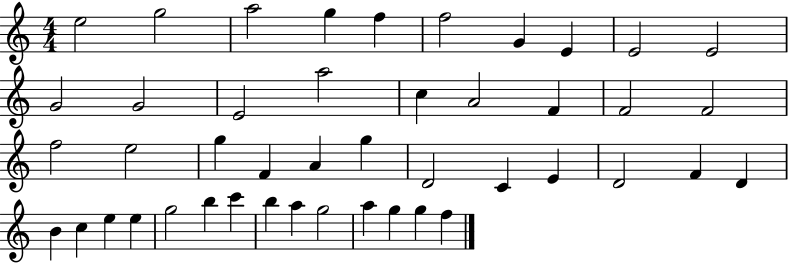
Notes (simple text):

E5/h G5/h A5/h G5/q F5/q F5/h G4/q E4/q E4/h E4/h G4/h G4/h E4/h A5/h C5/q A4/h F4/q F4/h F4/h F5/h E5/h G5/q F4/q A4/q G5/q D4/h C4/q E4/q D4/h F4/q D4/q B4/q C5/q E5/q E5/q G5/h B5/q C6/q B5/q A5/q G5/h A5/q G5/q G5/q F5/q